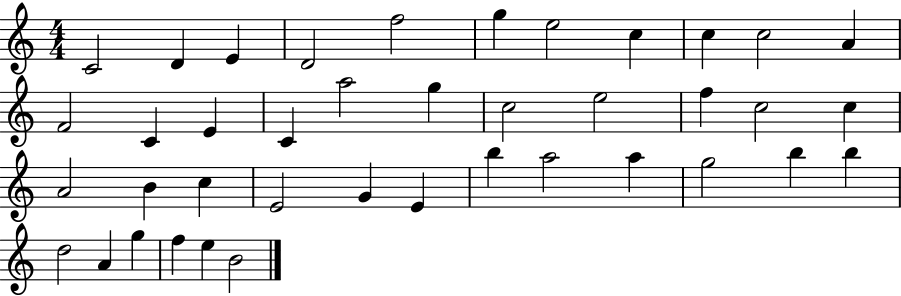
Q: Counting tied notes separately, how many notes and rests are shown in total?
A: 40